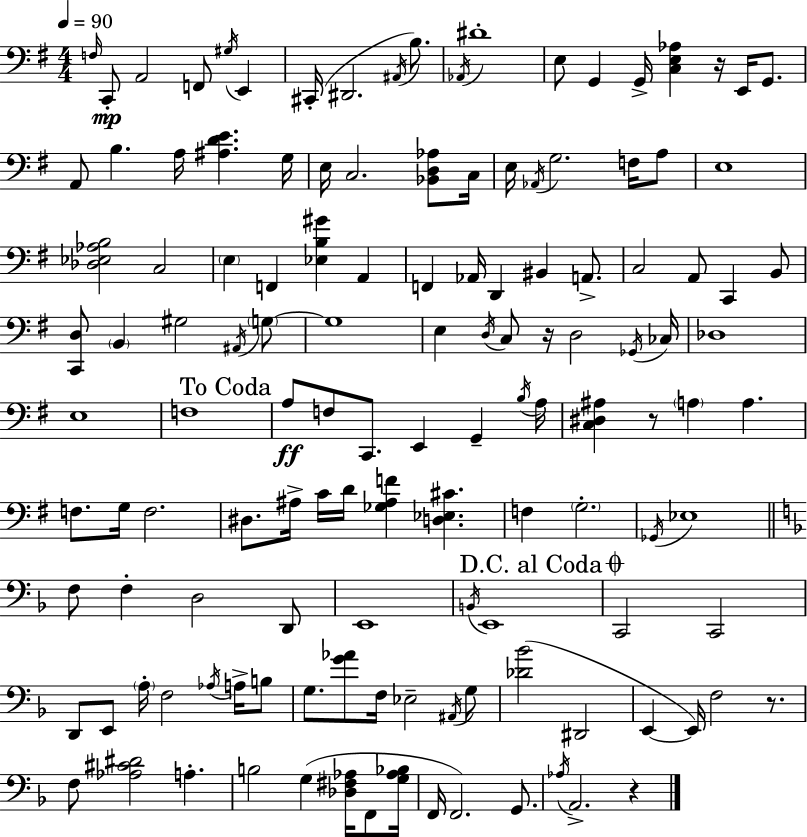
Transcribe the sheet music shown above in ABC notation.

X:1
T:
M:4/4
L:1/8
Q:1/4=90
K:Em clef=bass
{=F,/2} !mp!.C,, A,,4 =F,, {/^G,/2} E,,2 | (.^C,,/2 ^D,,6 {/^A,,/2} B,3/2) | {/_A,,/2} .^D8 | E, G,,2 !accent!G,,/2 [C,E,_A,]2 z/2 E,,/2 G,,3/2 |
A,, B,3 A,/2 [^A,DE]3 G,/2 | E,/2 C,6 [_B,,D,_A,] C,/2 | E,/2 {/_A,,/2} G,6 =F,/2 =A, | E,8 |
[_D,_E,_A,B,]4 C,4 | E,2 =F,,2 [_E,B,^G]2 A,,2 | =F,,2 _A,,/2 D,,2 ^B,,2 !accent!=A,,3/2 | C,4 A,, C,,2 B,, |
[C,,D,] B,,2 ^G,4 {/^A,,/2} =G,- | G,8 | E,2 {/D,/2} C, z/2 D,4 {/_G,,/2} _C,/2 | _D,8 |
E,8 | =F,8 "^To Coda"| !ff!A, =F, C,,3/2 E,,2 !tenuto!G,,2 {/B,/2} A,/2 | [C,^D,^A,]2 z =A,2 =A,3 |
=F,3/2 G,/2 =F,6 | ^D,3/2 !accent!^A,/2 C/2 =D/2 [_G,^A,=F]2 [=D,_E,^C]3 | =F,2 .G,6 | {/_G,,/2} _E,8 ||
K:Dm clef=bass
F, .F,2 D,4 D,, | E,,8 | {/=B,,/2} E,,8 "^D.C. al Coda"| !coda!C,,4 C,,4 |
D,, E,, .A,/2 F,4 {/_A,/2} !accent!=A,/2 =B, | G,3/2 [G_A] F,/2 !tenuto!_E,4 {/^A,,/2} G, | ([_DB]4 ^D,,4 | E,,2- E,,/2) F,4 z3/2 |
F, [_A,^C^D]4 .=A,3 | =B,4 (G,2 [_D,^F,_A,]/2 =F,, [G,_A,_B,]/2 | F,,/2 F,,6) G,,3/2 | {/_A,/2} !accent!=A,,6 z2 |]